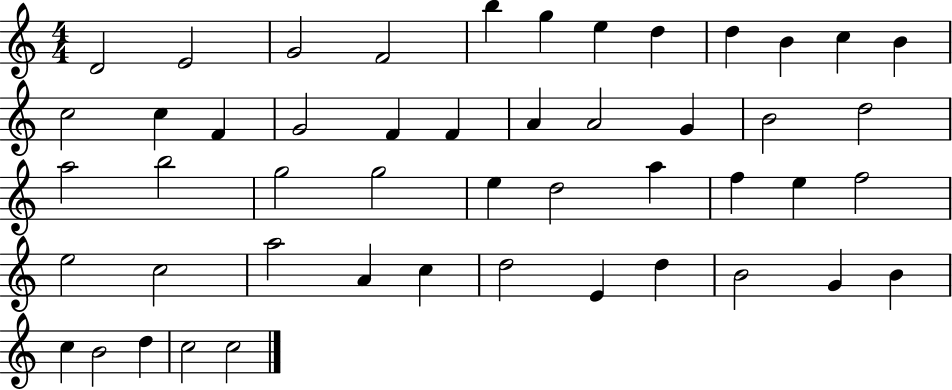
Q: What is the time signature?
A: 4/4